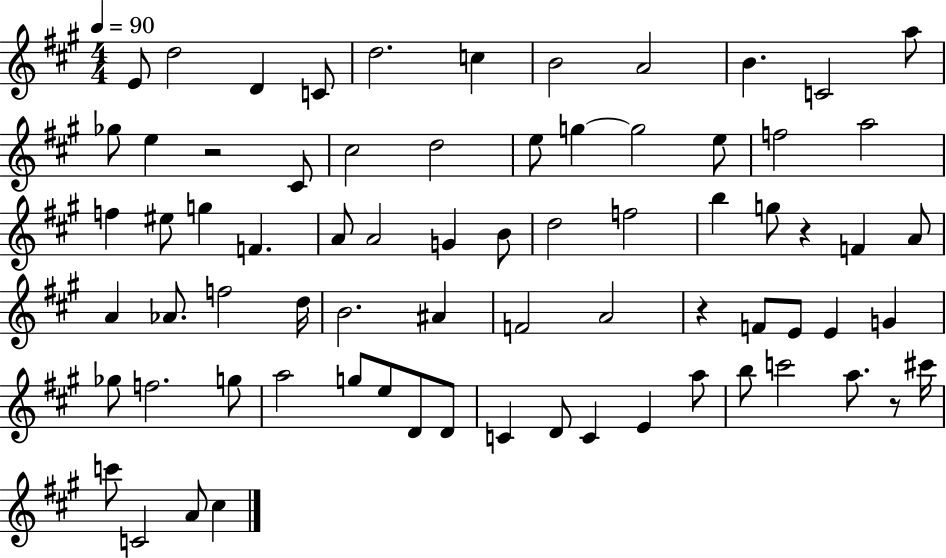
E4/e D5/h D4/q C4/e D5/h. C5/q B4/h A4/h B4/q. C4/h A5/e Gb5/e E5/q R/h C#4/e C#5/h D5/h E5/e G5/q G5/h E5/e F5/h A5/h F5/q E#5/e G5/q F4/q. A4/e A4/h G4/q B4/e D5/h F5/h B5/q G5/e R/q F4/q A4/e A4/q Ab4/e. F5/h D5/s B4/h. A#4/q F4/h A4/h R/q F4/e E4/e E4/q G4/q Gb5/e F5/h. G5/e A5/h G5/e E5/e D4/e D4/e C4/q D4/e C4/q E4/q A5/e B5/e C6/h A5/e. R/e C#6/s C6/e C4/h A4/e C#5/q